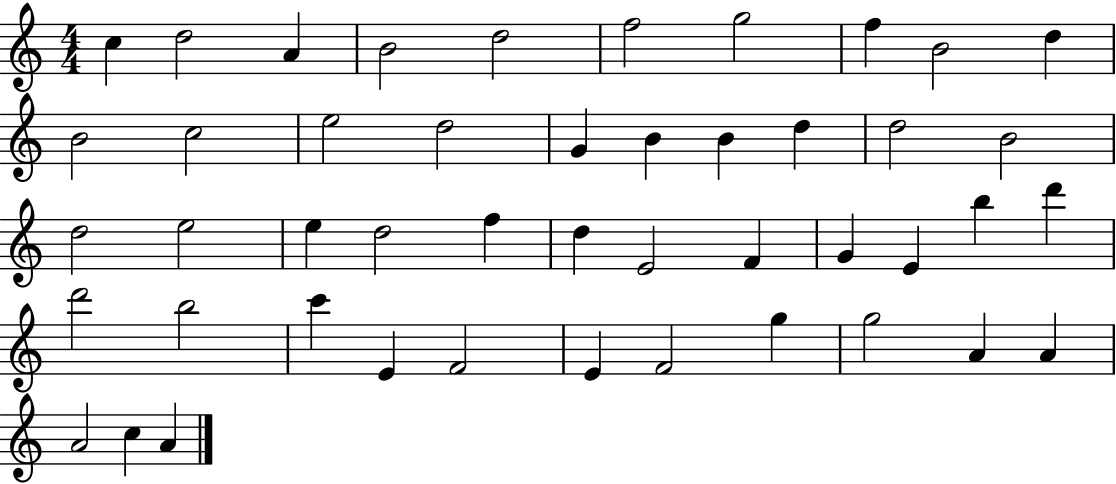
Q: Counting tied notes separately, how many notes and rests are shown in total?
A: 46